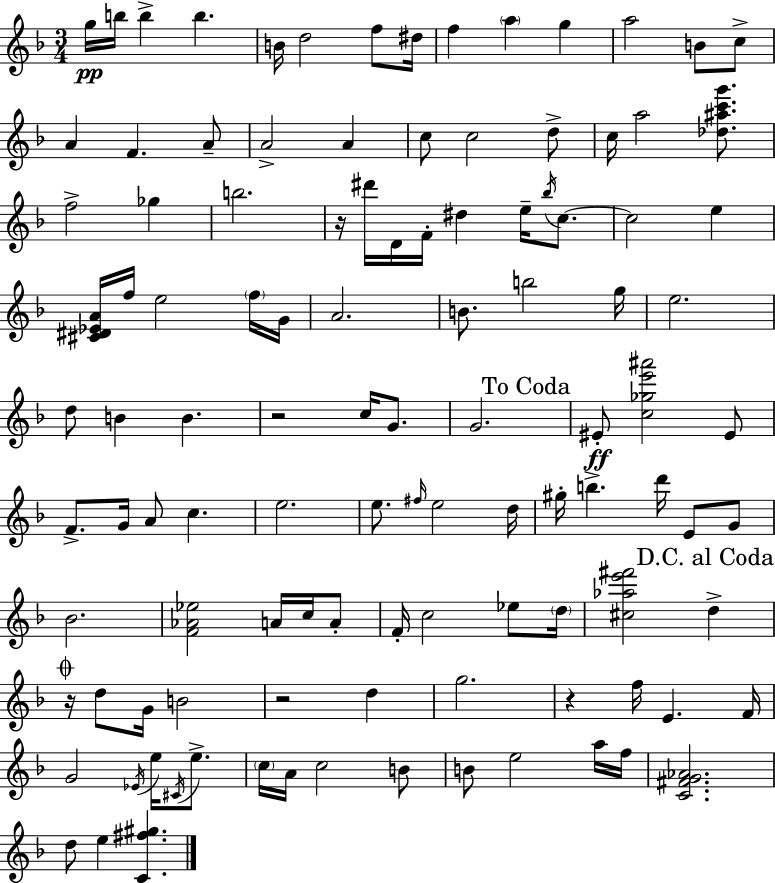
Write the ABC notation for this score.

X:1
T:
M:3/4
L:1/8
K:F
!pp!g/2 =b/2 !accent!=b2 =b3 | =B/2 d4 f ^d/2 | f2 a2 g2 | a4 =B !accent!c |
A2 F3 !tenuto!A | !accent!A4 A2 | c c4 !accent!d | c/2 a4 [_d^ac'g']3/2 |
!accent!f4 _g2 | =b6 | z/2 ^d'/2 =D/2 .F/2 ^d2 !tenuto!e/2 {/b/2} c3/2- | c4 e2 |
[^C^D_EA]/2 f/2 =e4 f/2 G/2 | A6 | =B3/2 =b4 g/2 | e6 |
d =B2 =B3 | z4 c/2 G3/2 | G6 "^To Coda"| !ff!.^E [c_g=e'^a']4 ^E |
!accent!F3/2 G/2 A c3 | e6 | e3/2 {^f/2} e4 d/2 | .^g/2 !accent!=b3 d'/2 E =G |
B6 | [F_A_e]4 =A/2 c/2 .=A | .F/2 c4 _e d/2 | [^c_ae'^f']4 !accent!d2 "^D.C. al Coda"|
!coda!z/2 d G/2 =B4 | z4 d2 | g6 | z2 f/2 E3 F/2 |
G4 {/_E/2} =e/2 {/^C/2} !accent!=e3/2 | c/2 A/2 c4 =B | =B e4 a/2 f/2 | [C^FG_A]6 |
d e2 [C^f^g]3 |]